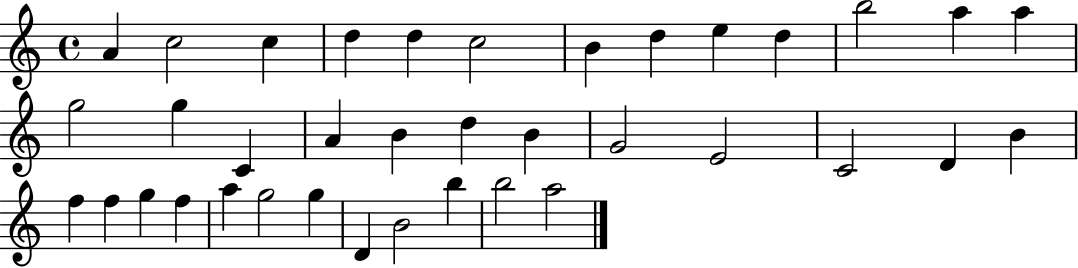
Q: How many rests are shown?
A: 0